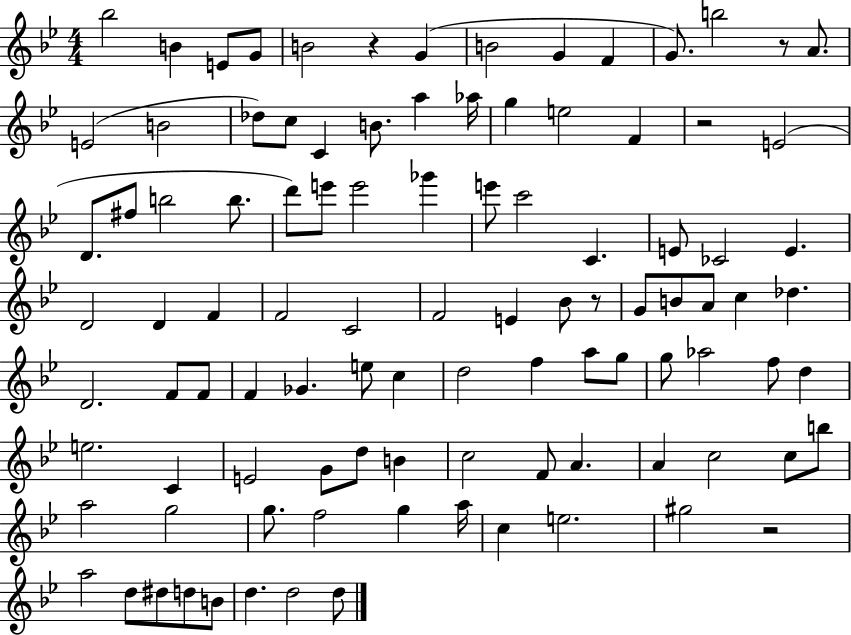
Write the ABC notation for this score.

X:1
T:
M:4/4
L:1/8
K:Bb
b4 =B2 =E G | =B4 z2 (G2 | =B4 G2 F2 | G3/2) =b4 z A3/2 |
(=E4 =B4 | _d) c C2 =B3/2 a2 _a/2 | g2 =e4 F2 | z4 (=E4 |
D3/2 ^f =b4 =b3/2 | d') =e' =e'4 _g'2 | =e' c'4 C3 | =E _C4 =E3 |
D4 D2 F2 | F4 C4 | F4 =E2 B z | G =B A c2 _d3 |
D6 F F | F2 _G3 =e c2 | d4 f2 a g | g _a4 f d2 |
=e6 C2 | =E4 G d =B2 | c4 F A3 | A2 c4 c =b |
a4 g4 | g3/2 f4 g2 a/2 | c2 =e6 | ^g4 z4 |
a4 d ^d =d =B | d3 d4 d |]